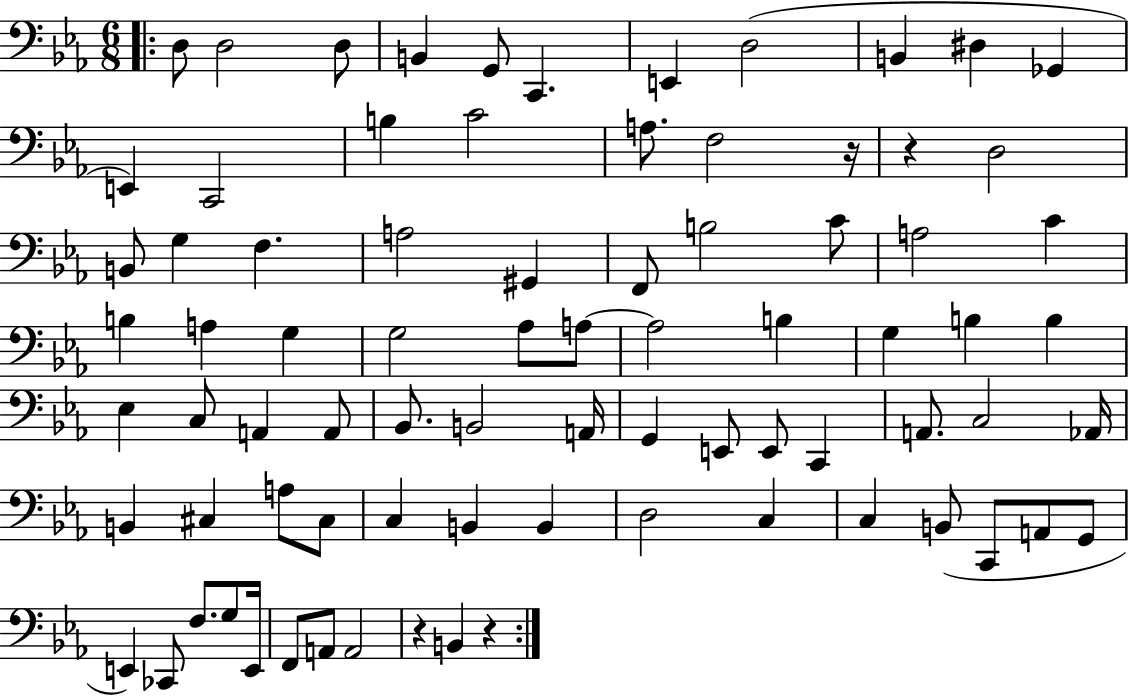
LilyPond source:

{
  \clef bass
  \numericTimeSignature
  \time 6/8
  \key ees \major
  \repeat volta 2 { \bar ".|:" d8 d2 d8 | b,4 g,8 c,4. | e,4 d2( | b,4 dis4 ges,4 | \break e,4) c,2 | b4 c'2 | a8. f2 r16 | r4 d2 | \break b,8 g4 f4. | a2 gis,4 | f,8 b2 c'8 | a2 c'4 | \break b4 a4 g4 | g2 aes8 a8~ | a2 b4 | g4 b4 b4 | \break ees4 c8 a,4 a,8 | bes,8. b,2 a,16 | g,4 e,8 e,8 c,4 | a,8. c2 aes,16 | \break b,4 cis4 a8 cis8 | c4 b,4 b,4 | d2 c4 | c4 b,8( c,8 a,8 g,8 | \break e,4) ces,8 f8. g8 e,16 | f,8 a,8 a,2 | r4 b,4 r4 | }
}